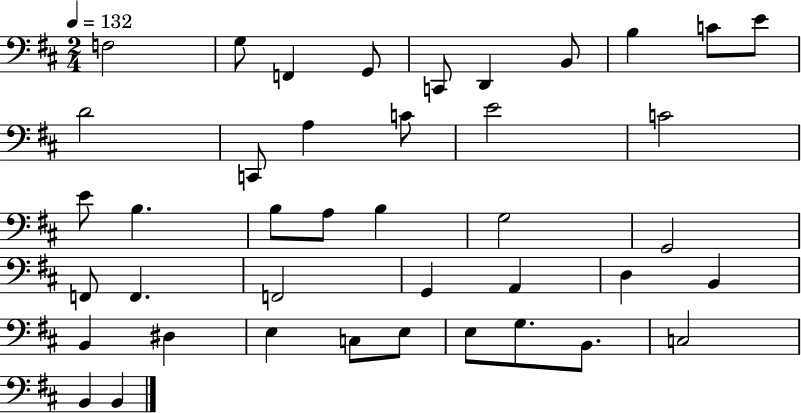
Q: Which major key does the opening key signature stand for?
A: D major